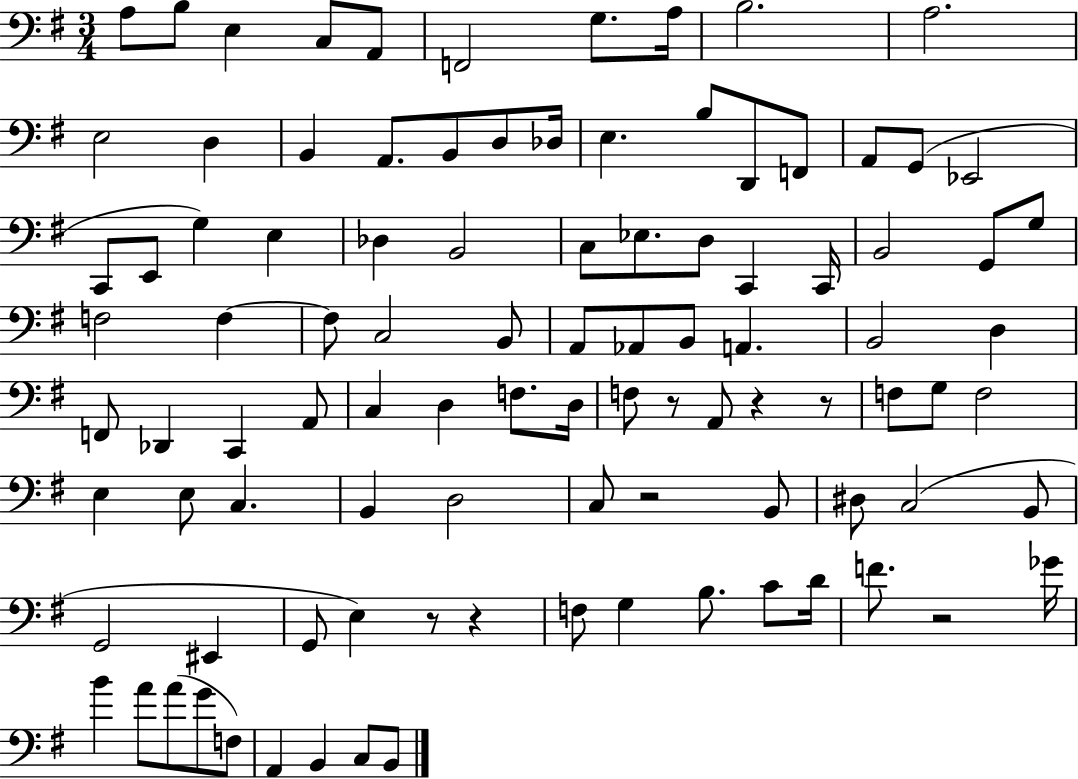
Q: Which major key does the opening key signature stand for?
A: G major